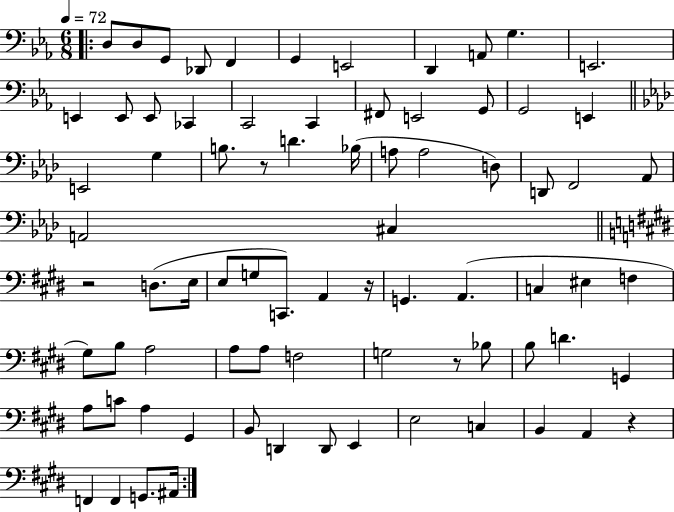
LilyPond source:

{
  \clef bass
  \numericTimeSignature
  \time 6/8
  \key ees \major
  \tempo 4 = 72
  \repeat volta 2 { \bar ".|:" d8 d8 g,8 des,8 f,4 | g,4 e,2 | d,4 a,8 g4. | e,2. | \break e,4 e,8 e,8 ces,4 | c,2 c,4 | fis,8 e,2 g,8 | g,2 e,4 | \break \bar "||" \break \key aes \major e,2 g4 | b8. r8 d'4. bes16( | a8 a2 d8) | d,8 f,2 aes,8 | \break a,2 cis4 | \bar "||" \break \key e \major r2 d8.( e16 | e8 g8 c,8.) a,4 r16 | g,4. a,4.( | c4 eis4 f4 | \break gis8) b8 a2 | a8 a8 f2 | g2 r8 bes8 | b8 d'4. g,4 | \break a8 c'8 a4 gis,4 | b,8 d,4 d,8 e,4 | e2 c4 | b,4 a,4 r4 | \break f,4 f,4 g,8. ais,16 | }
}